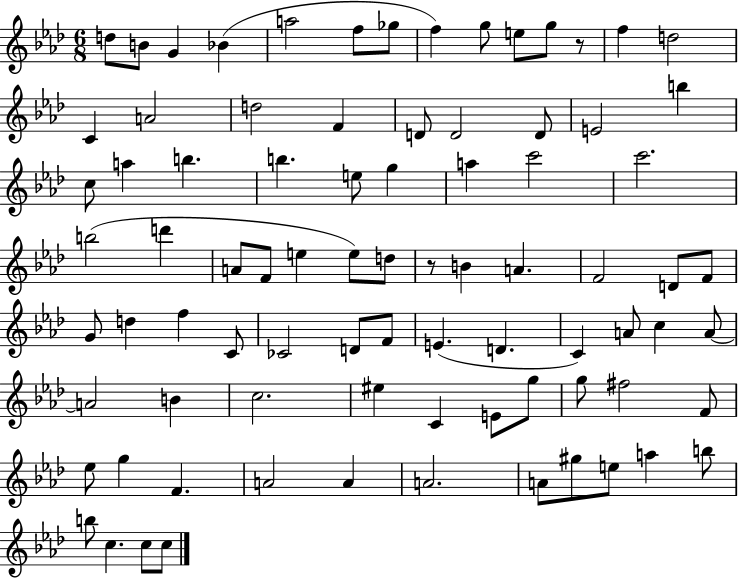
D5/e B4/e G4/q Bb4/q A5/h F5/e Gb5/e F5/q G5/e E5/e G5/e R/e F5/q D5/h C4/q A4/h D5/h F4/q D4/e D4/h D4/e E4/h B5/q C5/e A5/q B5/q. B5/q. E5/e G5/q A5/q C6/h C6/h. B5/h D6/q A4/e F4/e E5/q E5/e D5/e R/e B4/q A4/q. F4/h D4/e F4/e G4/e D5/q F5/q C4/e Cb4/h D4/e F4/e E4/q. D4/q. C4/q A4/e C5/q A4/e A4/h B4/q C5/h. E#5/q C4/q E4/e G5/e G5/e F#5/h F4/e Eb5/e G5/q F4/q. A4/h A4/q A4/h. A4/e G#5/e E5/e A5/q B5/e B5/e C5/q. C5/e C5/e